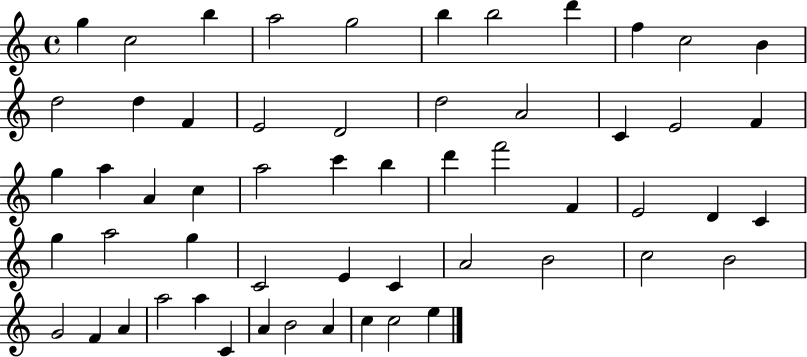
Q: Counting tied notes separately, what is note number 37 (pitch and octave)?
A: G5